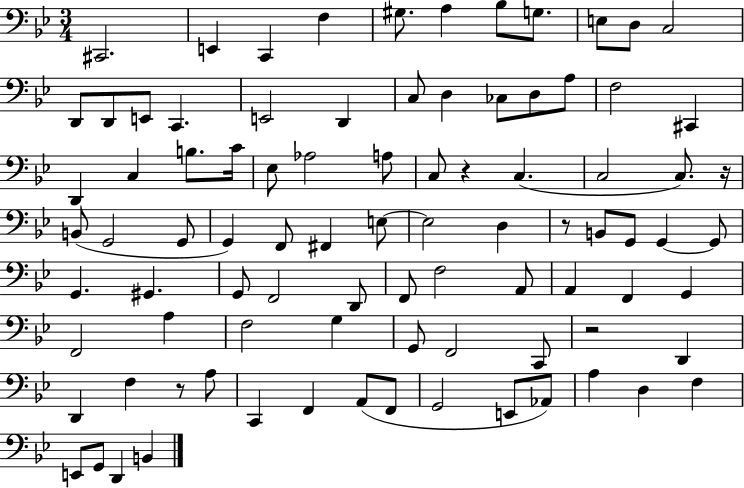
C#2/h. E2/q C2/q F3/q G#3/e. A3/q Bb3/e G3/e. E3/e D3/e C3/h D2/e D2/e E2/e C2/q. E2/h D2/q C3/e D3/q Cb3/e D3/e A3/e F3/h C#2/q D2/q C3/q B3/e. C4/s Eb3/e Ab3/h A3/e C3/e R/q C3/q. C3/h C3/e. R/s B2/e G2/h G2/e G2/q F2/e F#2/q E3/e E3/h D3/q R/e B2/e G2/e G2/q G2/e G2/q. G#2/q. G2/e F2/h D2/e F2/e F3/h A2/e A2/q F2/q G2/q F2/h A3/q F3/h G3/q G2/e F2/h C2/e R/h D2/q D2/q F3/q R/e A3/e C2/q F2/q A2/e F2/e G2/h E2/e Ab2/e A3/q D3/q F3/q E2/e G2/e D2/q B2/q